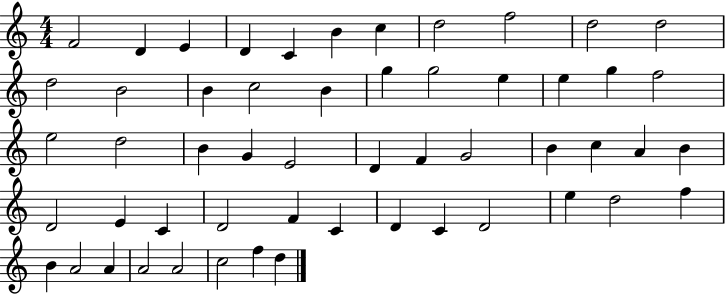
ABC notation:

X:1
T:
M:4/4
L:1/8
K:C
F4 D2 E2 | D2 C2 B2 c2 | d4 f4 | d4 d4 |
d4 B4 | B2 c4 B2 | g2 g4 e2 | e2 g2 f4 |
e4 d4 | B2 G2 E4 | D2 F2 G4 | B2 c2 A2 B2 |
D4 E2 C2 | D4 F2 C2 | D2 C2 D4 | e2 d4 f2 |
B2 A4 A2 | A4 A4 | c4 f2 d2 |]